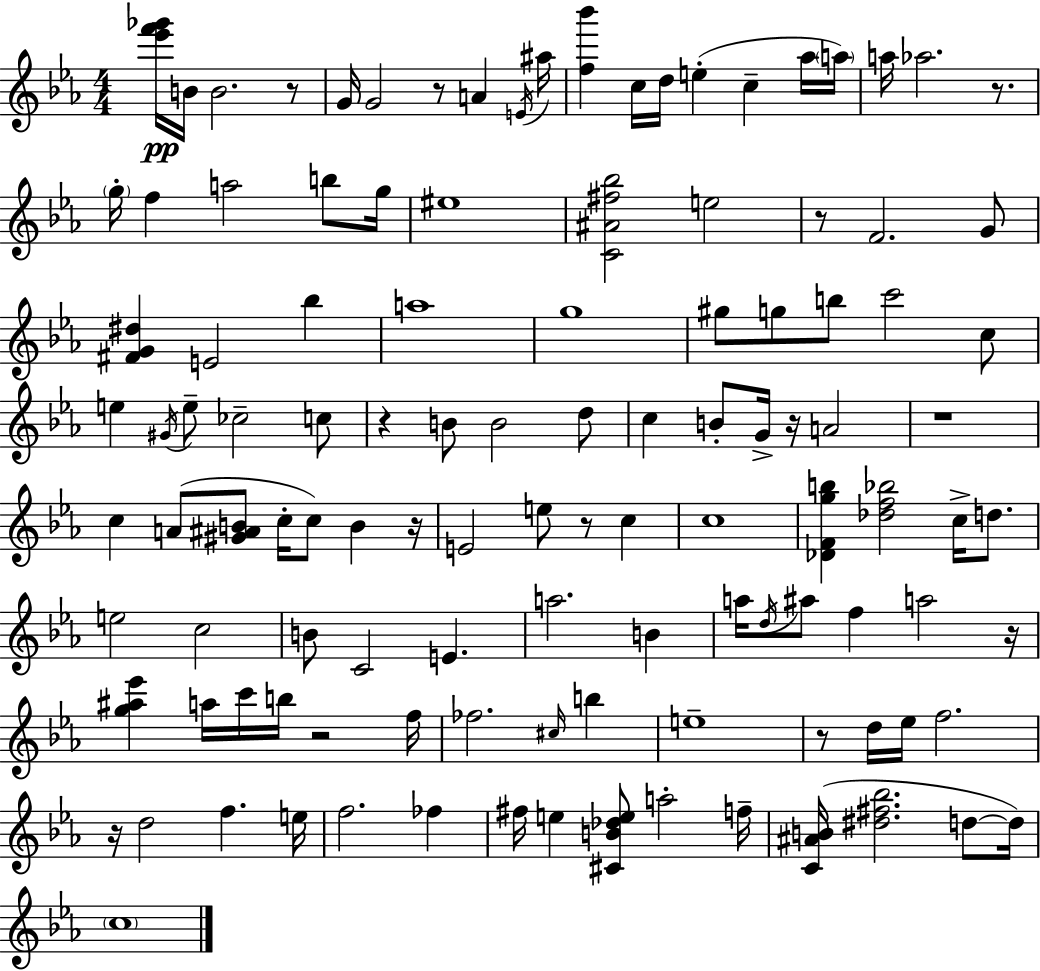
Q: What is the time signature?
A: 4/4